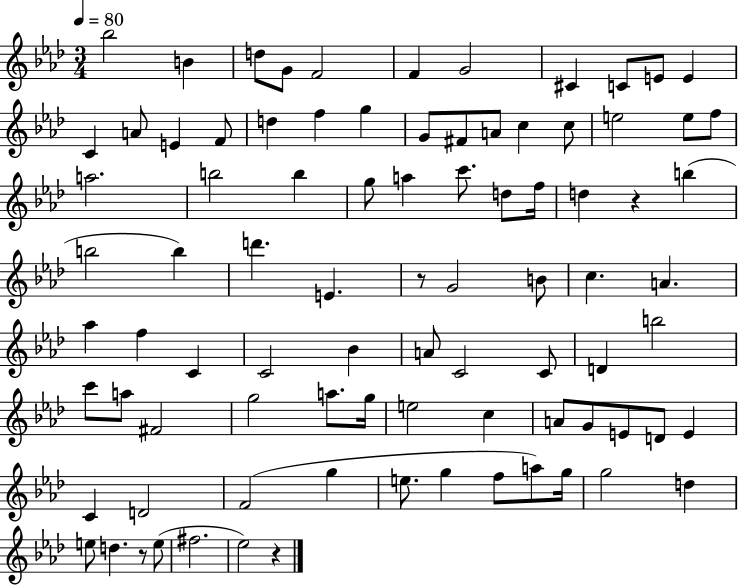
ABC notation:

X:1
T:
M:3/4
L:1/8
Q:1/4=80
K:Ab
b4 =B2 | =d G F4 | F2 G4 | ^C2 =C =E =E2 |
C2 =A =E2 F | =d2 f2 g2 | G ^F =A c2 c | =e4 =e f |
=a6 | =b4 =b2 | g =a2 c'3/2 =d f/2 | =d2 z2 (=b2 |
=b4 =b2) | =d'3 =E3 | z G4 =B | c3 =A3 |
a2 f2 C2 | C4 B2 | =A C4 C | =D2 =b4 |
c' =a ^F4 | g4 =a3/2 g/2 | =e4 c2 | =A G =E =D =E2 |
C2 =D4 | (F4 g2 | =e3/2 g2 f =a) g/2 | g4 =d2 |
=e =d3 z (=e | ^f6 | e4) z2 |]